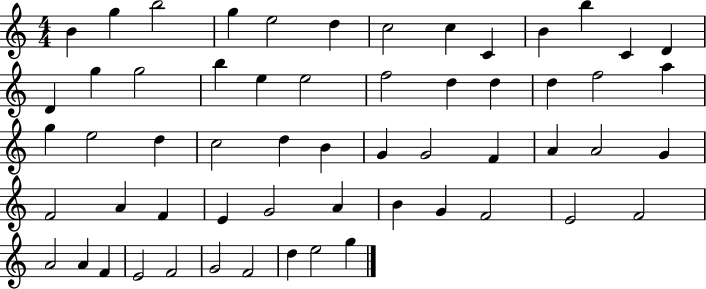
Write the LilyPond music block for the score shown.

{
  \clef treble
  \numericTimeSignature
  \time 4/4
  \key c \major
  b'4 g''4 b''2 | g''4 e''2 d''4 | c''2 c''4 c'4 | b'4 b''4 c'4 d'4 | \break d'4 g''4 g''2 | b''4 e''4 e''2 | f''2 d''4 d''4 | d''4 f''2 a''4 | \break g''4 e''2 d''4 | c''2 d''4 b'4 | g'4 g'2 f'4 | a'4 a'2 g'4 | \break f'2 a'4 f'4 | e'4 g'2 a'4 | b'4 g'4 f'2 | e'2 f'2 | \break a'2 a'4 f'4 | e'2 f'2 | g'2 f'2 | d''4 e''2 g''4 | \break \bar "|."
}